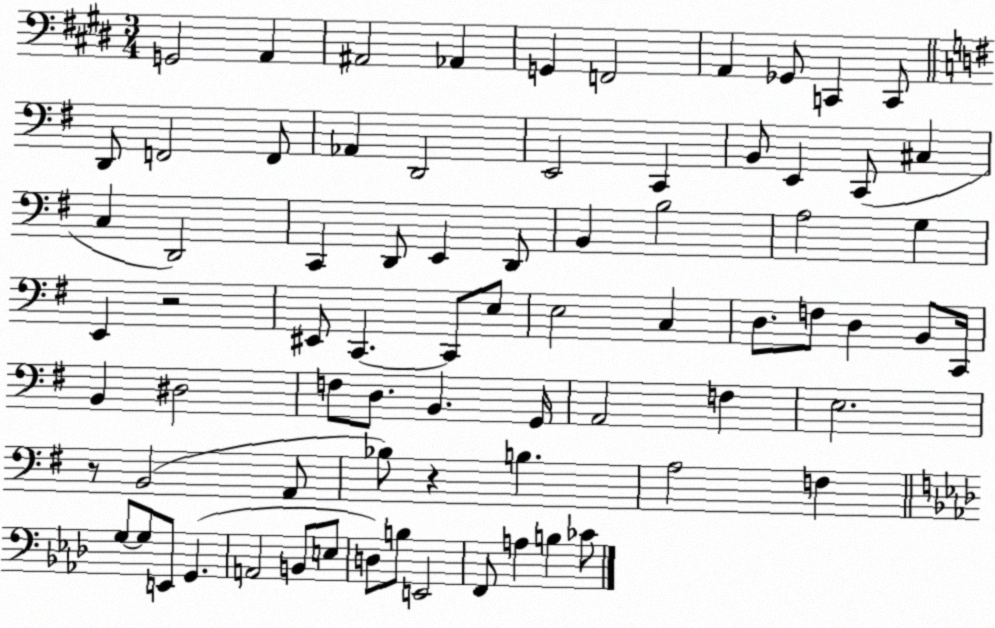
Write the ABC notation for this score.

X:1
T:
M:3/4
L:1/8
K:E clef=bass
=G,,4 A,,2 | ^A,,4 _A,,2 | =G,,2 =F,,4 | A,,2 _G,, =C,,2 =C,, ||
K:G clef=bass
D,, =F,,4 =F,, | _A,,2 D,,4 | E,,4 C,,2 | B,, E,,2 (C,, ^C,2 |
C,2 D,,4) | C,,2 D,, E,,2 D,, | B,,2 B,4 | A,4 G,2 |
E,,2 z4 | ^E,, C,,3- C,, =E, | E,4 C,2 | D,3/2 =F, D,2 B,, C,,/2 |
B,,2 ^D,4 | =F, D,3/2 B,,3 G,,/2 | A,,4 =F,2 | E,6 |
z (B,,4 A,, | _B,) z2 =B,3 | A,4 =F,2 ||
K:Ab clef=bass
G,- G, =E,, (G,,3 | =A,,4 =B,, =E, | =D,) =B, =E,,4 | F,, =A,2 =B,2 _C |]